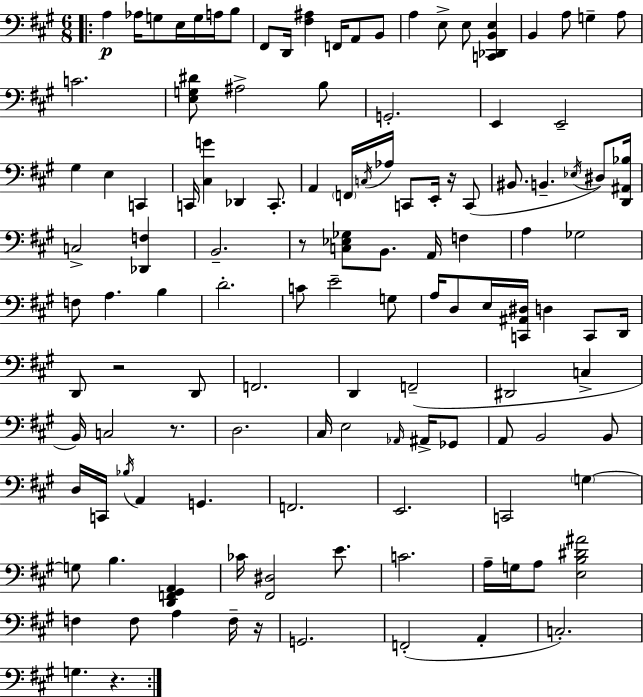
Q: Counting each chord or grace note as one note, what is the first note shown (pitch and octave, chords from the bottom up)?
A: A3